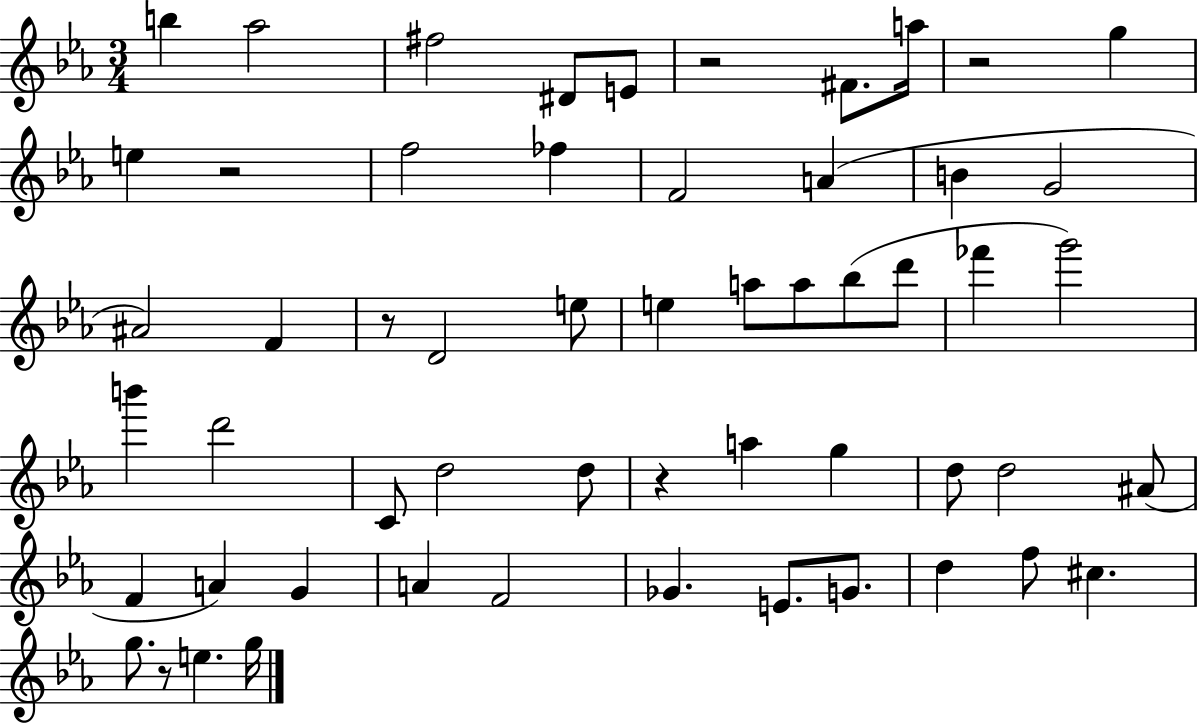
X:1
T:
M:3/4
L:1/8
K:Eb
=b2 a4 | ^f4 ^D =E | z4 ^F3/2 =a/2 | z4 g2 |
=e2 z4 | f4 _f2 | F4 (=A2 | =B2 G4 |
^A4) F2 | z D4 =e | =e2 =a =a (b d' | _f'2 g'4) |
=b'2 d'4 | C d4 d | z2 =a2 g2 | d d4 (^A |
F2 =A2) G2 | =A2 F4 | _G3 =E3/2 =G3/2 | d2 f ^c3 |
g3/2 z =e3 g/2 |]